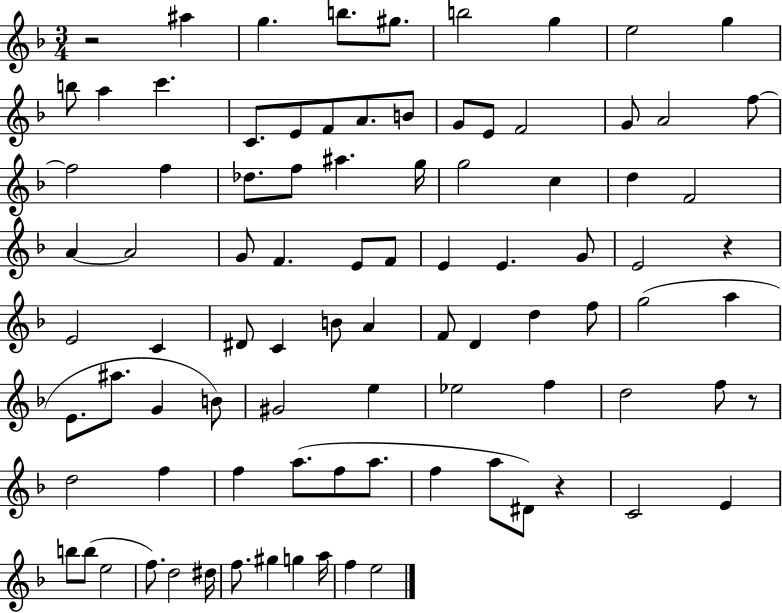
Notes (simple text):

R/h A#5/q G5/q. B5/e. G#5/e. B5/h G5/q E5/h G5/q B5/e A5/q C6/q. C4/e. E4/e F4/e A4/e. B4/e G4/e E4/e F4/h G4/e A4/h F5/e F5/h F5/q Db5/e. F5/e A#5/q. G5/s G5/h C5/q D5/q F4/h A4/q A4/h G4/e F4/q. E4/e F4/e E4/q E4/q. G4/e E4/h R/q E4/h C4/q D#4/e C4/q B4/e A4/q F4/e D4/q D5/q F5/e G5/h A5/q E4/e. A#5/e. G4/q B4/e G#4/h E5/q Eb5/h F5/q D5/h F5/e R/e D5/h F5/q F5/q A5/e. F5/e A5/e. F5/q A5/e D#4/e R/q C4/h E4/q B5/e B5/e E5/h F5/e. D5/h D#5/s F5/e. G#5/q G5/q A5/s F5/q E5/h